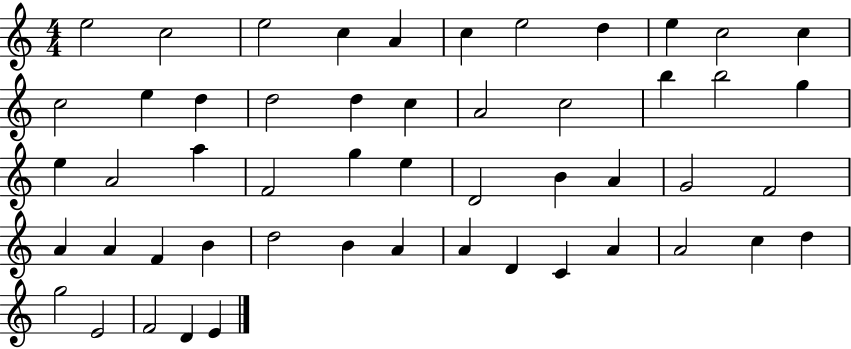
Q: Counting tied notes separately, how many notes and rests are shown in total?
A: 52